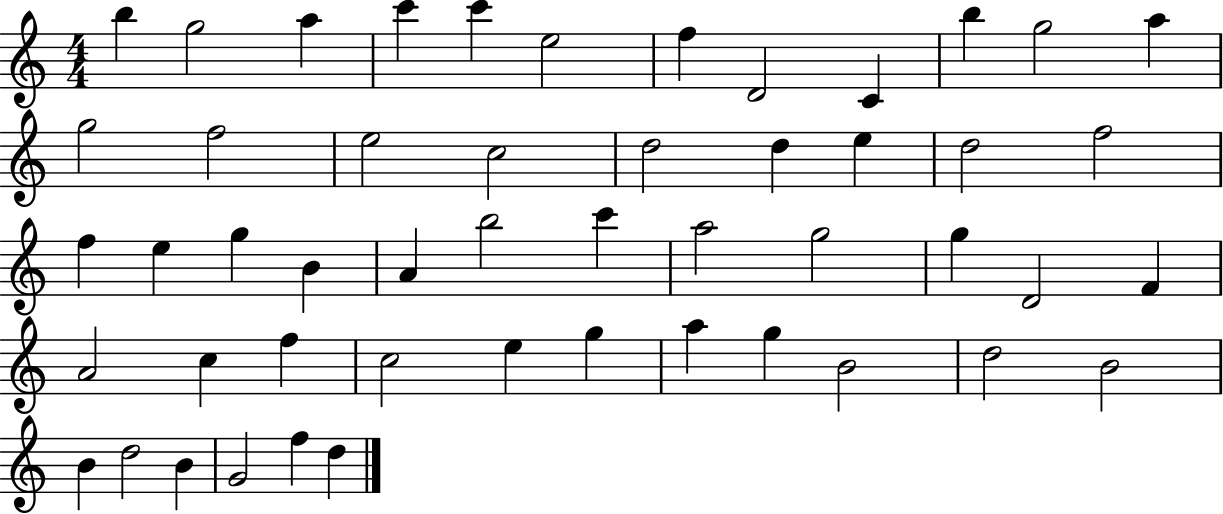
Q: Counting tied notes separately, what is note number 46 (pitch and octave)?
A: D5